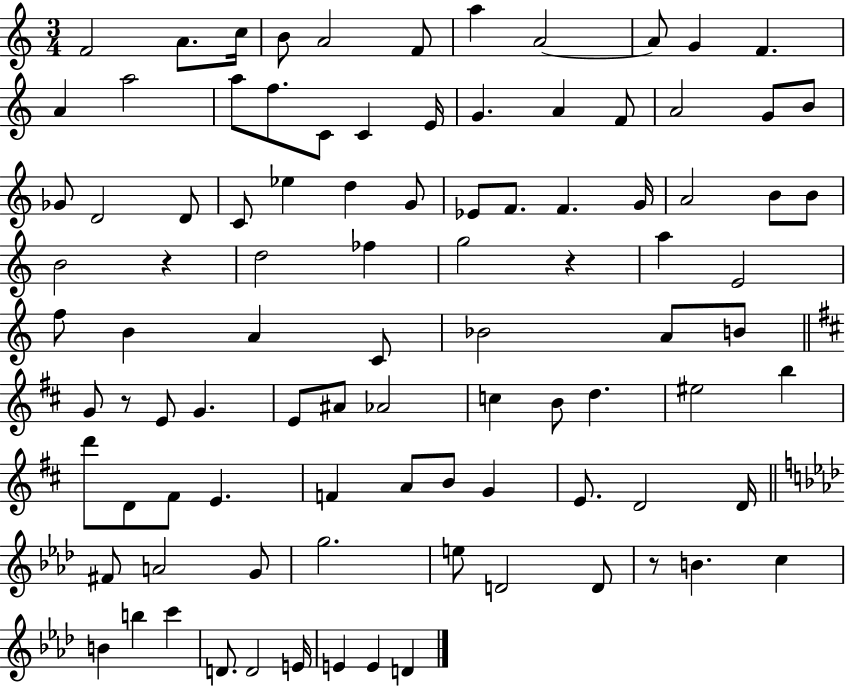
{
  \clef treble
  \numericTimeSignature
  \time 3/4
  \key c \major
  f'2 a'8. c''16 | b'8 a'2 f'8 | a''4 a'2~ | a'8 g'4 f'4. | \break a'4 a''2 | a''8 f''8. c'8 c'4 e'16 | g'4. a'4 f'8 | a'2 g'8 b'8 | \break ges'8 d'2 d'8 | c'8 ees''4 d''4 g'8 | ees'8 f'8. f'4. g'16 | a'2 b'8 b'8 | \break b'2 r4 | d''2 fes''4 | g''2 r4 | a''4 e'2 | \break f''8 b'4 a'4 c'8 | bes'2 a'8 b'8 | \bar "||" \break \key d \major g'8 r8 e'8 g'4. | e'8 ais'8 aes'2 | c''4 b'8 d''4. | eis''2 b''4 | \break d'''8 d'8 fis'8 e'4. | f'4 a'8 b'8 g'4 | e'8. d'2 d'16 | \bar "||" \break \key f \minor fis'8 a'2 g'8 | g''2. | e''8 d'2 d'8 | r8 b'4. c''4 | \break b'4 b''4 c'''4 | d'8. d'2 e'16 | e'4 e'4 d'4 | \bar "|."
}